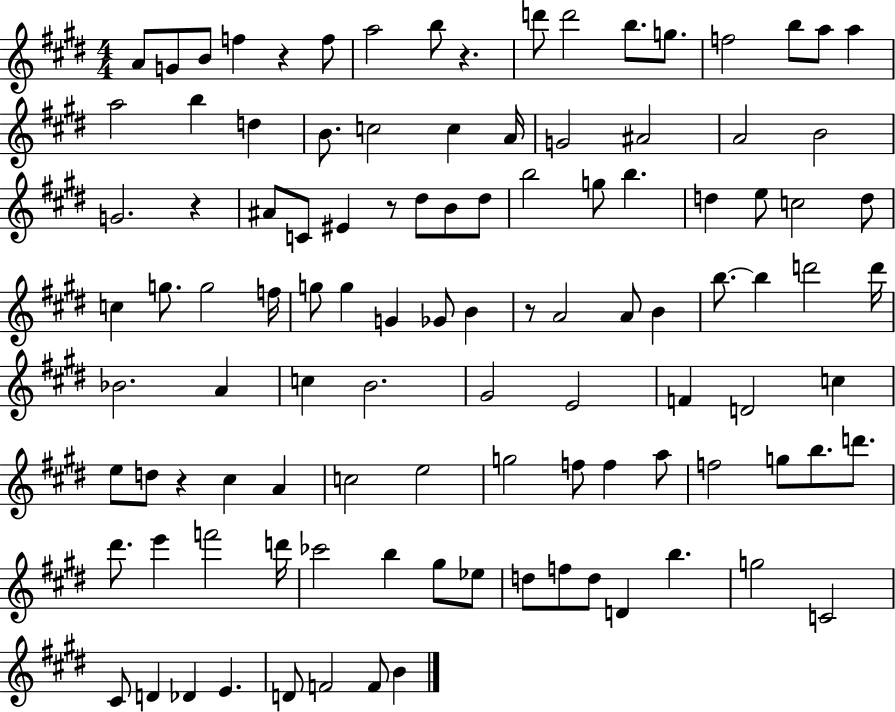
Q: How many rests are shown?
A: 6